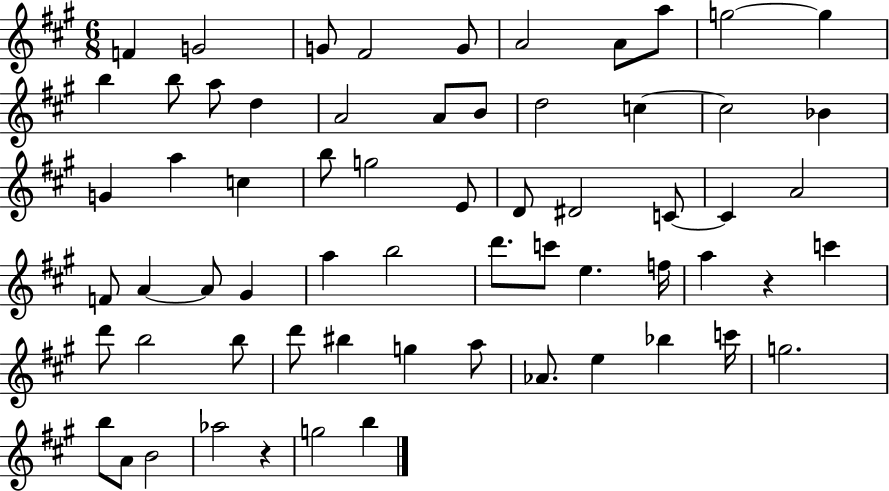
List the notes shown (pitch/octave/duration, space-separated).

F4/q G4/h G4/e F#4/h G4/e A4/h A4/e A5/e G5/h G5/q B5/q B5/e A5/e D5/q A4/h A4/e B4/e D5/h C5/q C5/h Bb4/q G4/q A5/q C5/q B5/e G5/h E4/e D4/e D#4/h C4/e C4/q A4/h F4/e A4/q A4/e G#4/q A5/q B5/h D6/e. C6/e E5/q. F5/s A5/q R/q C6/q D6/e B5/h B5/e D6/e B#5/q G5/q A5/e Ab4/e. E5/q Bb5/q C6/s G5/h. B5/e A4/e B4/h Ab5/h R/q G5/h B5/q